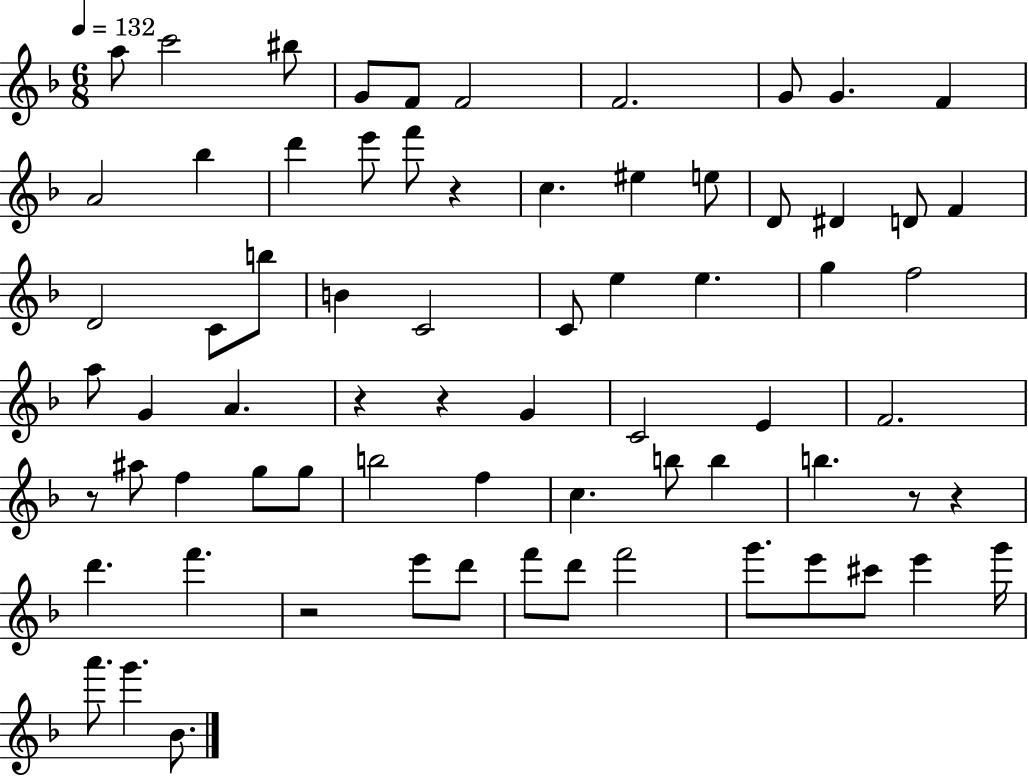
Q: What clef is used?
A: treble